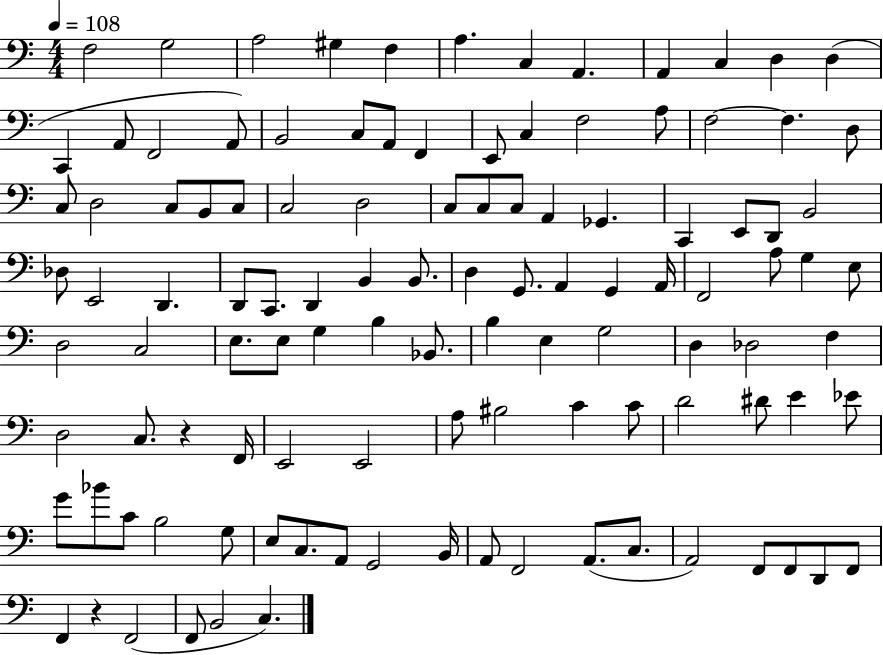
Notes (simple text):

F3/h G3/h A3/h G#3/q F3/q A3/q. C3/q A2/q. A2/q C3/q D3/q D3/q C2/q A2/e F2/h A2/e B2/h C3/e A2/e F2/q E2/e C3/q F3/h A3/e F3/h F3/q. D3/e C3/e D3/h C3/e B2/e C3/e C3/h D3/h C3/e C3/e C3/e A2/q Gb2/q. C2/q E2/e D2/e B2/h Db3/e E2/h D2/q. D2/e C2/e. D2/q B2/q B2/e. D3/q G2/e. A2/q G2/q A2/s F2/h A3/e G3/q E3/e D3/h C3/h E3/e. E3/e G3/q B3/q Bb2/e. B3/q E3/q G3/h D3/q Db3/h F3/q D3/h C3/e. R/q F2/s E2/h E2/h A3/e B#3/h C4/q C4/e D4/h D#4/e E4/q Eb4/e G4/e Bb4/e C4/e B3/h G3/e E3/e C3/e. A2/e G2/h B2/s A2/e F2/h A2/e. C3/e. A2/h F2/e F2/e D2/e F2/e F2/q R/q F2/h F2/e B2/h C3/q.